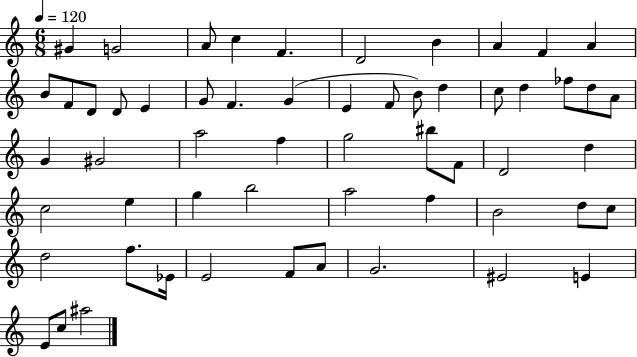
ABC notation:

X:1
T:
M:6/8
L:1/8
Q:1/4=120
K:C
^G2 =G4 | A c2 F3 | D4 B2 | A2 F2 A2 |
B F D D E2 | G F3 (G2 | E2 F B) d2 | c d2 _f d A |
G2 ^G4 | a4 f2 | g4 ^b F | D4 d2 |
c4 e2 | g2 b4 | a4 f2 | B4 d c |
d4 f3/2 _E/2 | E4 F A | G6 | ^E4 =E2 |
E c ^a4 |]